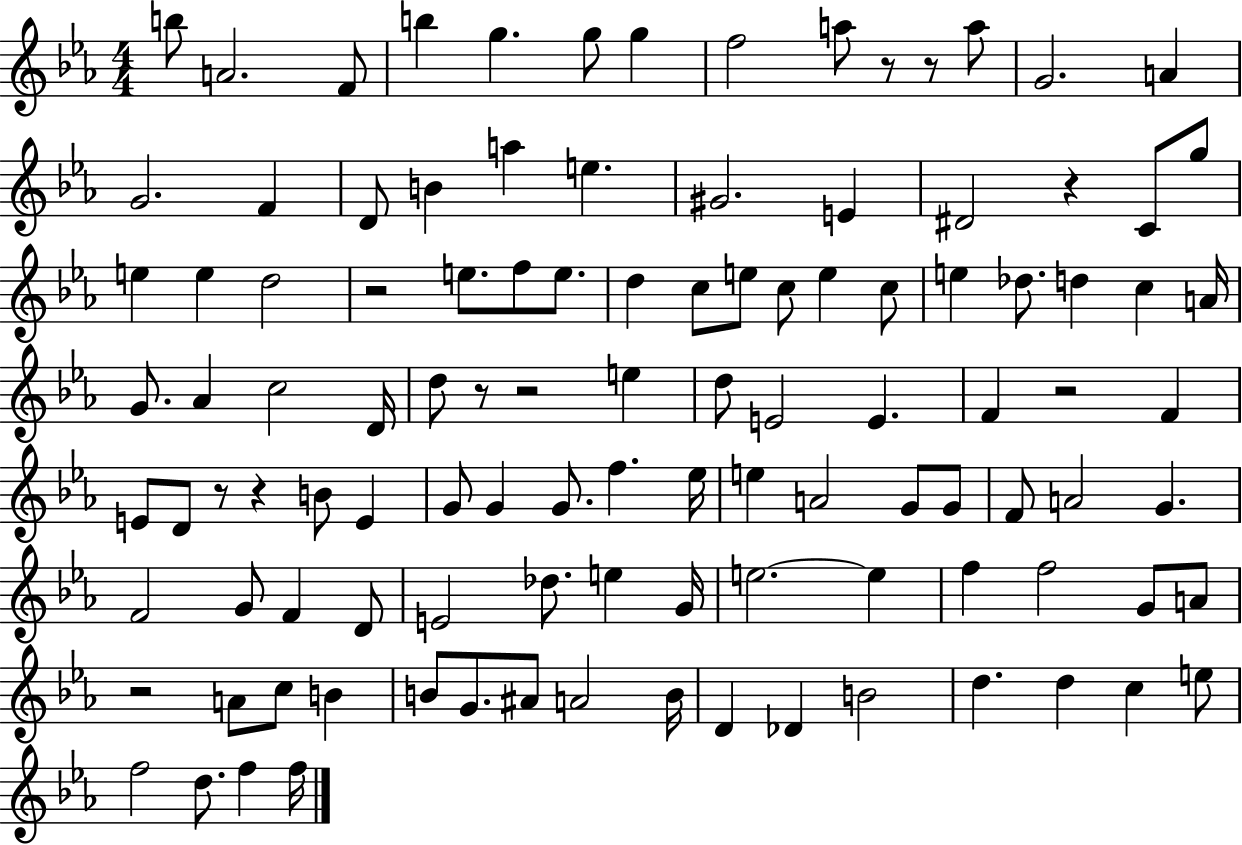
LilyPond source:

{
  \clef treble
  \numericTimeSignature
  \time 4/4
  \key ees \major
  b''8 a'2. f'8 | b''4 g''4. g''8 g''4 | f''2 a''8 r8 r8 a''8 | g'2. a'4 | \break g'2. f'4 | d'8 b'4 a''4 e''4. | gis'2. e'4 | dis'2 r4 c'8 g''8 | \break e''4 e''4 d''2 | r2 e''8. f''8 e''8. | d''4 c''8 e''8 c''8 e''4 c''8 | e''4 des''8. d''4 c''4 a'16 | \break g'8. aes'4 c''2 d'16 | d''8 r8 r2 e''4 | d''8 e'2 e'4. | f'4 r2 f'4 | \break e'8 d'8 r8 r4 b'8 e'4 | g'8 g'4 g'8. f''4. ees''16 | e''4 a'2 g'8 g'8 | f'8 a'2 g'4. | \break f'2 g'8 f'4 d'8 | e'2 des''8. e''4 g'16 | e''2.~ e''4 | f''4 f''2 g'8 a'8 | \break r2 a'8 c''8 b'4 | b'8 g'8. ais'8 a'2 b'16 | d'4 des'4 b'2 | d''4. d''4 c''4 e''8 | \break f''2 d''8. f''4 f''16 | \bar "|."
}